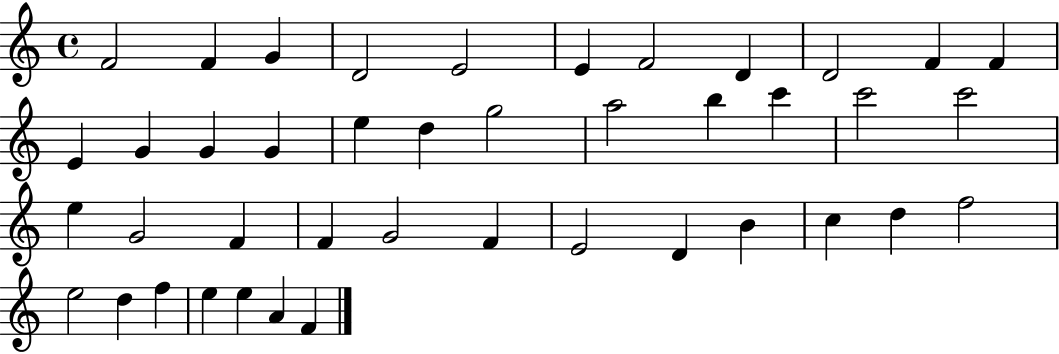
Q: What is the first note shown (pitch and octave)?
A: F4